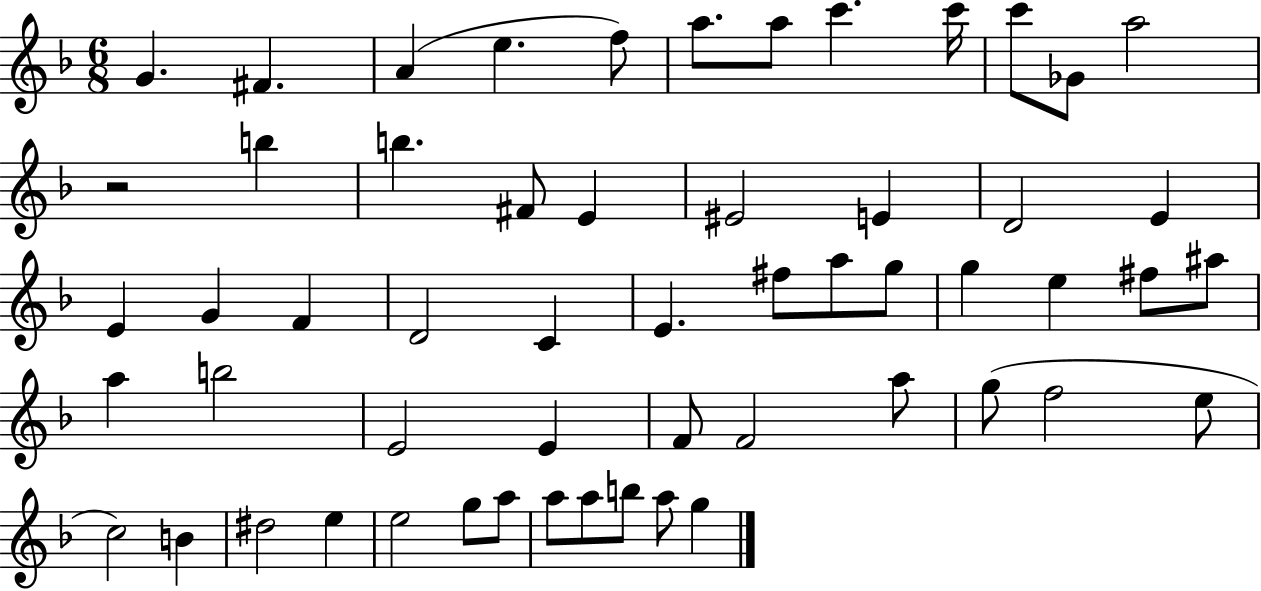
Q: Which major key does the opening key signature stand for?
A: F major